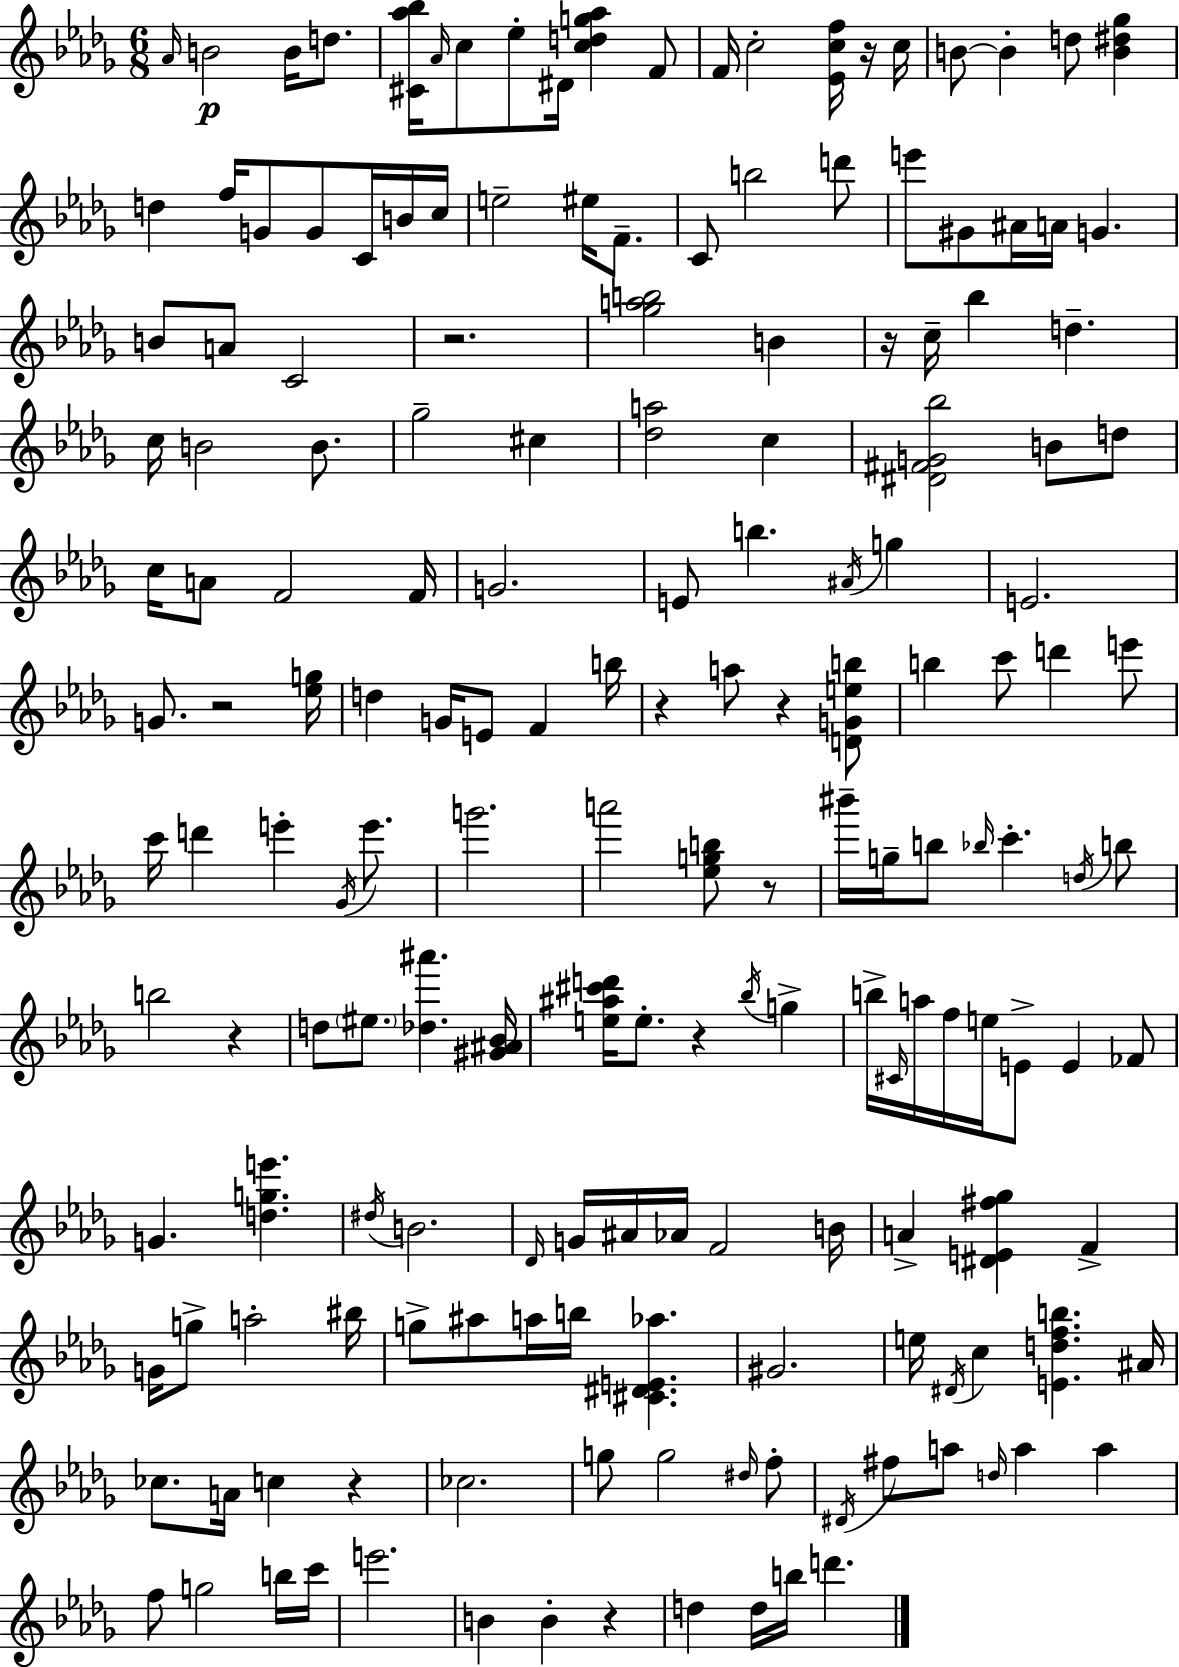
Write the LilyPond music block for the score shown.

{
  \clef treble
  \numericTimeSignature
  \time 6/8
  \key bes \minor
  \grace { aes'16 }\p b'2 b'16 d''8. | <cis' aes'' bes''>16 \grace { aes'16 } c''8 ees''8-. dis'16 <c'' d'' g'' aes''>4 f'8 | f'16 c''2-. <ees' c'' f''>16 r16 c''16 | b'8~ b'4-. d''8 <b' dis'' ges''>4 | \break d''4 f''16 g'8 g'8 c'16 b'16 c''16 | e''2-- eis''16 f'8.-- | c'8 b''2 d'''8 | e'''8 gis'8 ais'16 a'16 g'4. | \break b'8 a'8 c'2 | r2. | <ges'' a'' b''>2 b'4 | r16 c''16-- bes''4 d''4.-- | \break c''16 b'2 b'8. | ges''2-- cis''4 | <des'' a''>2 c''4 | <dis' fis' g' bes''>2 b'8 d''8 | \break c''16 a'8 f'2 f'16 | g'2. | e'8 b''4. \acciaccatura { ais'16 } g''4 | e'2. | \break g'8. r2 <ees'' g''>16 | d''4 g'16 e'8 f'4 b''16 | r4 a''8 r4 <d' g' e'' b''>8 | b''4 c'''8 d'''4 e'''8 | \break c'''16 d'''4 e'''4-. \acciaccatura { ges'16 } e'''8. | g'''2. | a'''2 <ees'' g'' b''>8 r8 | bis'''16-- g''16-- b''8 \grace { bes''16 } c'''4.-. \acciaccatura { d''16 } b''8 | \break b''2 r4 | d''8 \parenthesize eis''8. <des'' ais'''>4. <gis' ais' bes'>16 | <e'' ais'' cis''' d'''>16 e''8.-. r4 \acciaccatura { bes''16 } g''4-> | b''16-> \grace { cis'16 } a''16 f''16 e''16 e'8-> e'4 fes'8 | \break g'4. <d'' g'' e'''>4. | \acciaccatura { dis''16 } b'2. | \grace { des'16 } g'16 ais'16 aes'16 f'2 b'16 | a'4-> <dis' e' fis'' ges''>4 f'4-> | \break g'16 g''8-> a''2-. bis''16 | g''8-> ais''8 a''16 b''16 <cis' dis' e' aes''>4. | gis'2. | e''16 \acciaccatura { dis'16 } c''4 <e' d'' f'' b''>4. ais'16 | \break ces''8. a'16 c''4 r4 | ces''2. | g''8 g''2 \grace { dis''16 } f''8-. | \acciaccatura { dis'16 } fis''8 a''8 \grace { d''16 } a''4 a''4 | \break f''8 g''2 b''16 c'''16 | e'''2. | b'4 b'4-. r4 | d''4 d''16 b''16 d'''4. | \break \bar "|."
}